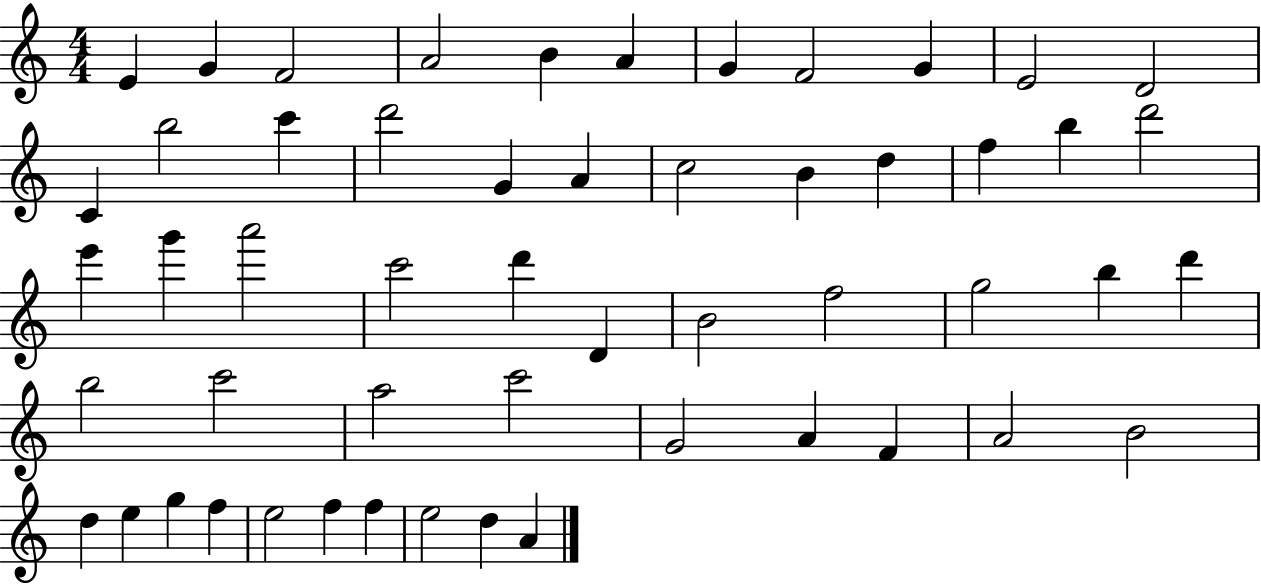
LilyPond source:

{
  \clef treble
  \numericTimeSignature
  \time 4/4
  \key c \major
  e'4 g'4 f'2 | a'2 b'4 a'4 | g'4 f'2 g'4 | e'2 d'2 | \break c'4 b''2 c'''4 | d'''2 g'4 a'4 | c''2 b'4 d''4 | f''4 b''4 d'''2 | \break e'''4 g'''4 a'''2 | c'''2 d'''4 d'4 | b'2 f''2 | g''2 b''4 d'''4 | \break b''2 c'''2 | a''2 c'''2 | g'2 a'4 f'4 | a'2 b'2 | \break d''4 e''4 g''4 f''4 | e''2 f''4 f''4 | e''2 d''4 a'4 | \bar "|."
}